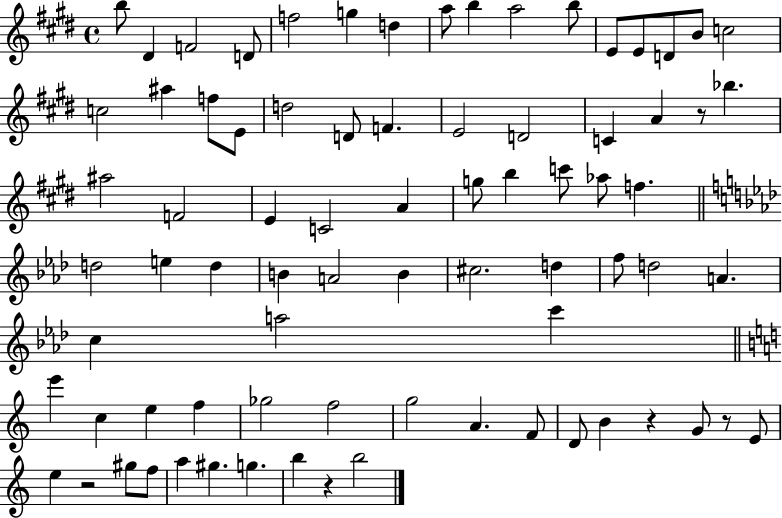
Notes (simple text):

B5/e D#4/q F4/h D4/e F5/h G5/q D5/q A5/e B5/q A5/h B5/e E4/e E4/e D4/e B4/e C5/h C5/h A#5/q F5/e E4/e D5/h D4/e F4/q. E4/h D4/h C4/q A4/q R/e Bb5/q. A#5/h F4/h E4/q C4/h A4/q G5/e B5/q C6/e Ab5/e F5/q. D5/h E5/q D5/q B4/q A4/h B4/q C#5/h. D5/q F5/e D5/h A4/q. C5/q A5/h C6/q E6/q C5/q E5/q F5/q Gb5/h F5/h G5/h A4/q. F4/e D4/e B4/q R/q G4/e R/e E4/e E5/q R/h G#5/e F5/e A5/q G#5/q. G5/q. B5/q R/q B5/h